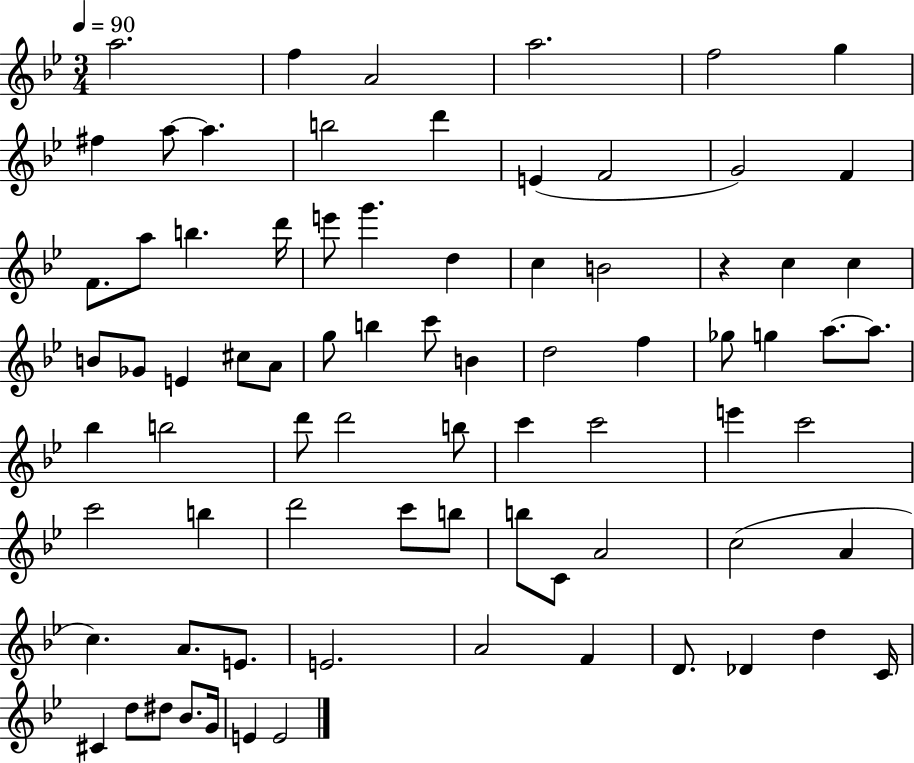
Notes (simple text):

A5/h. F5/q A4/h A5/h. F5/h G5/q F#5/q A5/e A5/q. B5/h D6/q E4/q F4/h G4/h F4/q F4/e. A5/e B5/q. D6/s E6/e G6/q. D5/q C5/q B4/h R/q C5/q C5/q B4/e Gb4/e E4/q C#5/e A4/e G5/e B5/q C6/e B4/q D5/h F5/q Gb5/e G5/q A5/e. A5/e. Bb5/q B5/h D6/e D6/h B5/e C6/q C6/h E6/q C6/h C6/h B5/q D6/h C6/e B5/e B5/e C4/e A4/h C5/h A4/q C5/q. A4/e. E4/e. E4/h. A4/h F4/q D4/e. Db4/q D5/q C4/s C#4/q D5/e D#5/e Bb4/e. G4/s E4/q E4/h